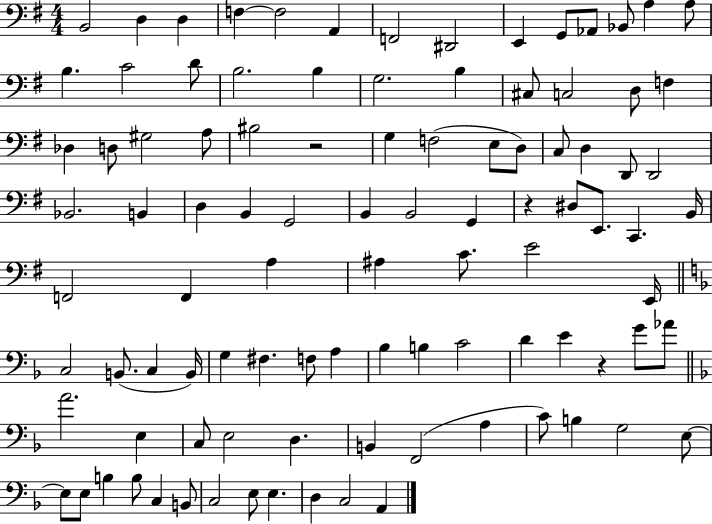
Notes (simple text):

B2/h D3/q D3/q F3/q F3/h A2/q F2/h D#2/h E2/q G2/e Ab2/e Bb2/e A3/q A3/e B3/q. C4/h D4/e B3/h. B3/q G3/h. B3/q C#3/e C3/h D3/e F3/q Db3/q D3/e G#3/h A3/e B#3/h R/h G3/q F3/h E3/e D3/e C3/e D3/q D2/e D2/h Bb2/h. B2/q D3/q B2/q G2/h B2/q B2/h G2/q R/q D#3/e E2/e. C2/q. B2/s F2/h F2/q A3/q A#3/q C4/e. E4/h E2/s C3/h B2/e. C3/q B2/s G3/q F#3/q. F3/e A3/q Bb3/q B3/q C4/h D4/q E4/q R/q G4/e Ab4/e A4/h. E3/q C3/e E3/h D3/q. B2/q F2/h A3/q C4/e B3/q G3/h E3/e E3/e E3/e B3/q B3/e C3/q B2/e C3/h E3/e E3/q. D3/q C3/h A2/q